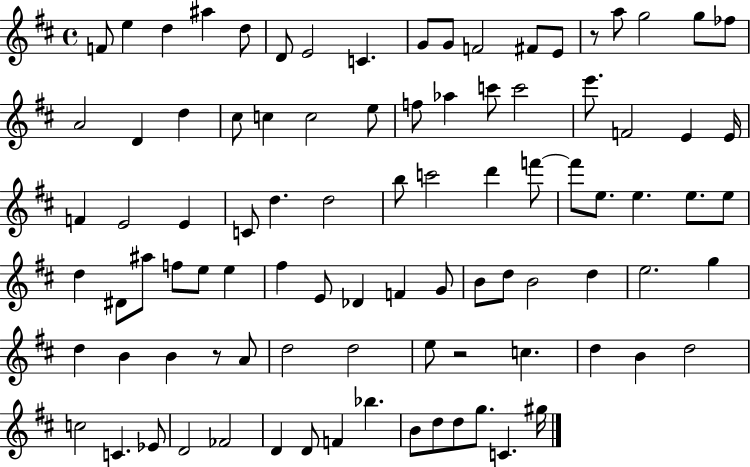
F4/e E5/q D5/q A#5/q D5/e D4/e E4/h C4/q. G4/e G4/e F4/h F#4/e E4/e R/e A5/e G5/h G5/e Fb5/e A4/h D4/q D5/q C#5/e C5/q C5/h E5/e F5/e Ab5/q C6/e C6/h E6/e. F4/h E4/q E4/s F4/q E4/h E4/q C4/e D5/q. D5/h B5/e C6/h D6/q F6/e F6/e E5/e. E5/q. E5/e. E5/e D5/q D#4/e A#5/e F5/e E5/e E5/q F#5/q E4/e Db4/q F4/q G4/e B4/e D5/e B4/h D5/q E5/h. G5/q D5/q B4/q B4/q R/e A4/e D5/h D5/h E5/e R/h C5/q. D5/q B4/q D5/h C5/h C4/q. Eb4/e D4/h Fb4/h D4/q D4/e F4/q Bb5/q. B4/e D5/e D5/e G5/e. C4/q. G#5/s